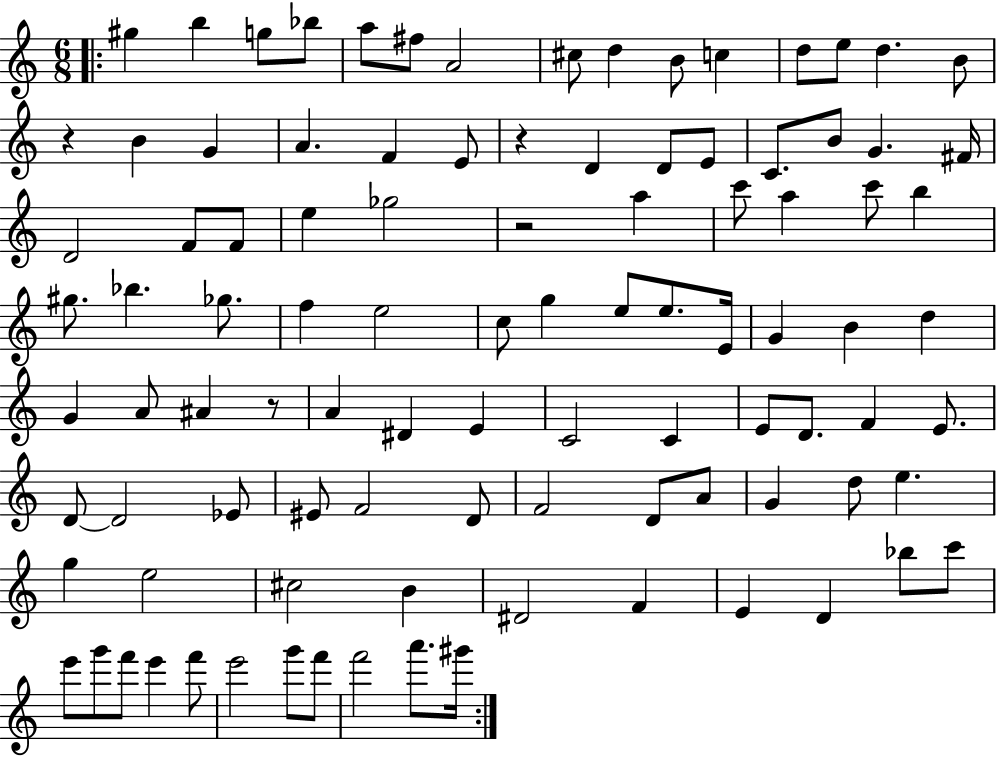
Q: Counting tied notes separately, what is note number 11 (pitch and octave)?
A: C5